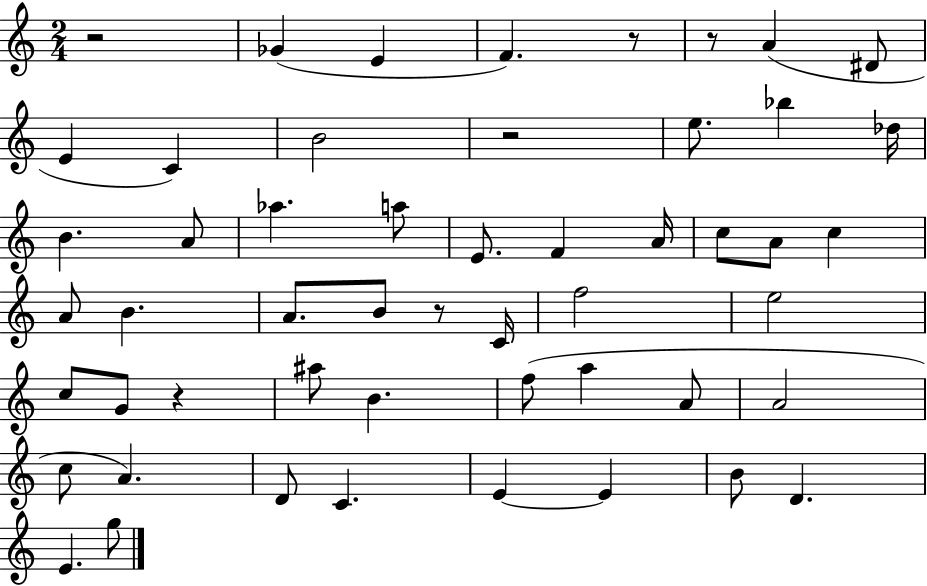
{
  \clef treble
  \numericTimeSignature
  \time 2/4
  \key c \major
  r2 | ges'4( e'4 | f'4.) r8 | r8 a'4( dis'8 | \break e'4 c'4) | b'2 | r2 | e''8. bes''4 des''16 | \break b'4. a'8 | aes''4. a''8 | e'8. f'4 a'16 | c''8 a'8 c''4 | \break a'8 b'4. | a'8. b'8 r8 c'16 | f''2 | e''2 | \break c''8 g'8 r4 | ais''8 b'4. | f''8( a''4 a'8 | a'2 | \break c''8 a'4.) | d'8 c'4. | e'4~ e'4 | b'8 d'4. | \break e'4. g''8 | \bar "|."
}